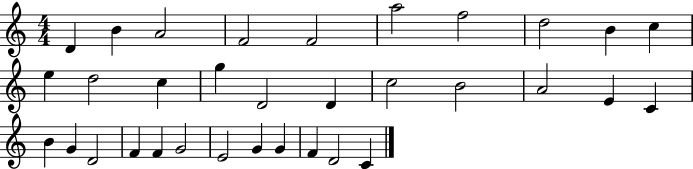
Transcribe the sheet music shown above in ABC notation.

X:1
T:
M:4/4
L:1/8
K:C
D2 B2 A4 | F4 F4 | a4 f4 | d4 B2 c2 |
e2 d4 c2 | g2 D4 D2 | c4 B4 | A4 E2 C2 |
B2 G2 D4 | F2 F2 G4 | E4 G2 G2 | F2 D4 C2 |]